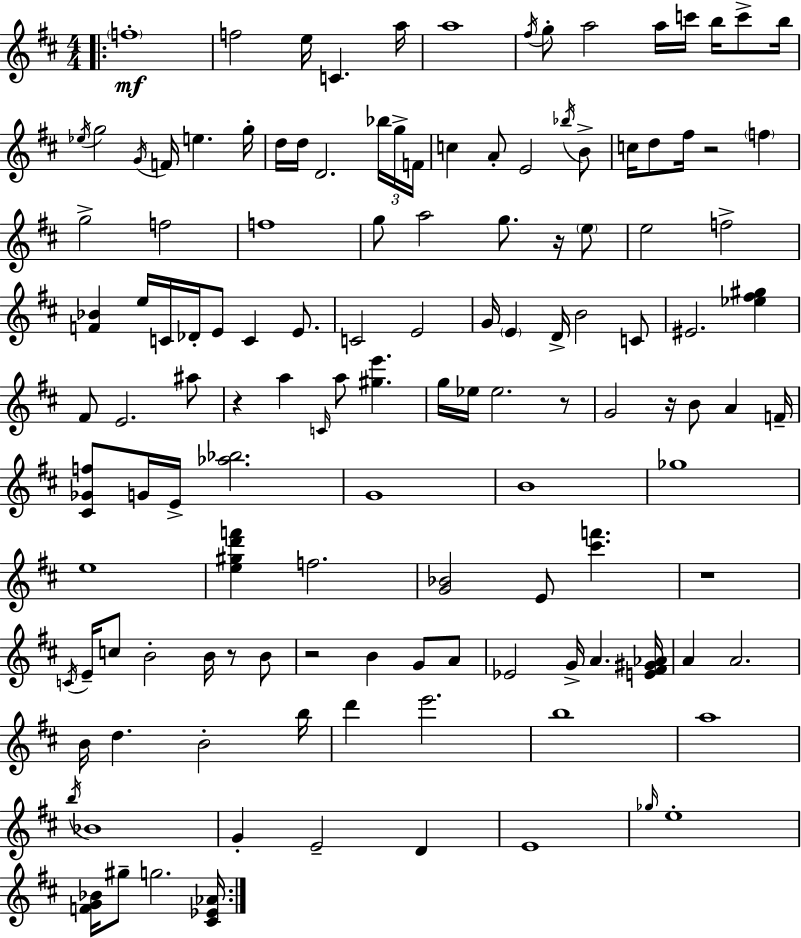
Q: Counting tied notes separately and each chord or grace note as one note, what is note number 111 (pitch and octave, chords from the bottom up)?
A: B5